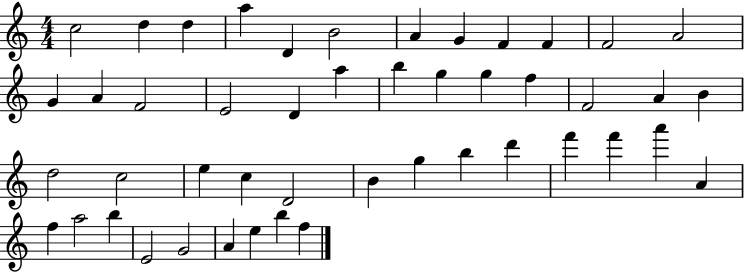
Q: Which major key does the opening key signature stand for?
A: C major